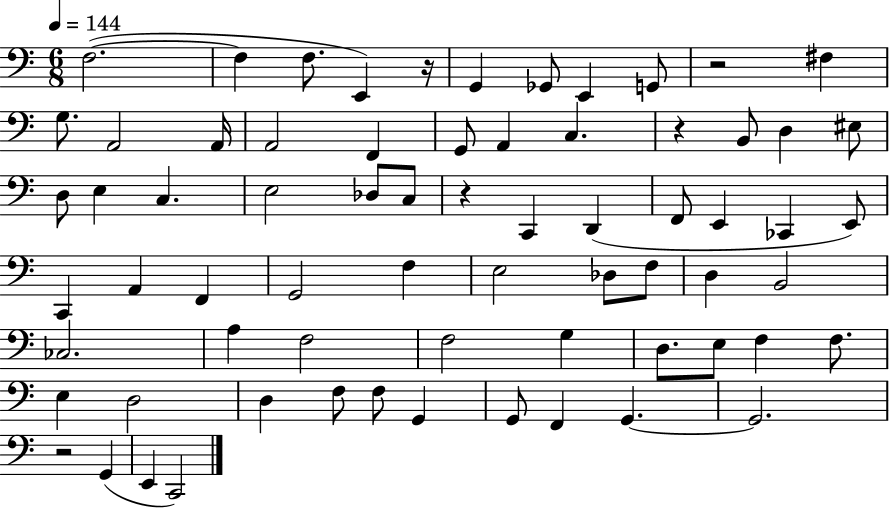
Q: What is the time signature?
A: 6/8